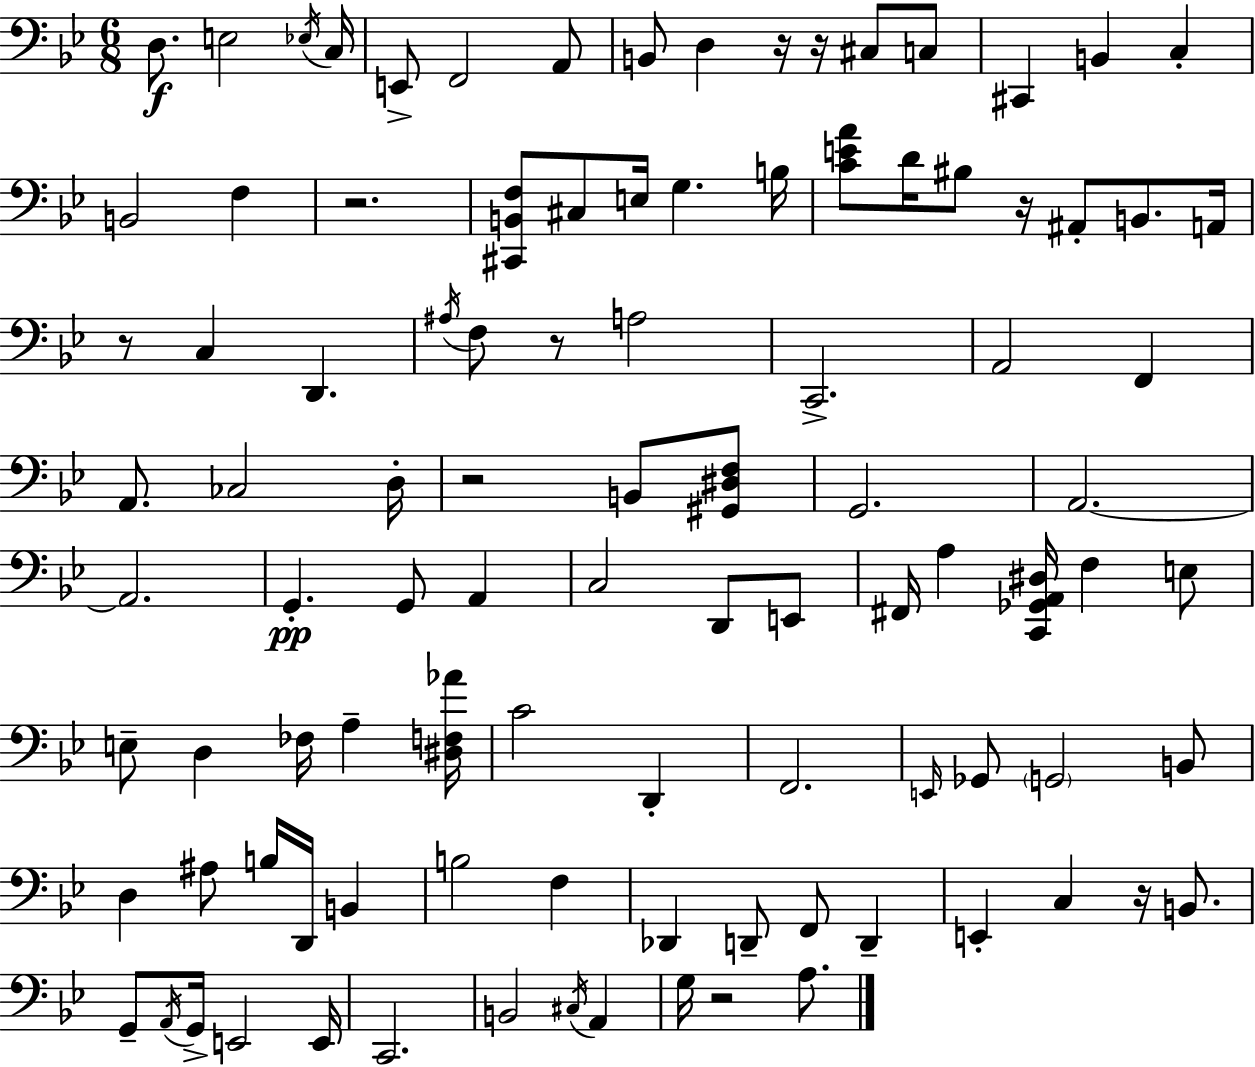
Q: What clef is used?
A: bass